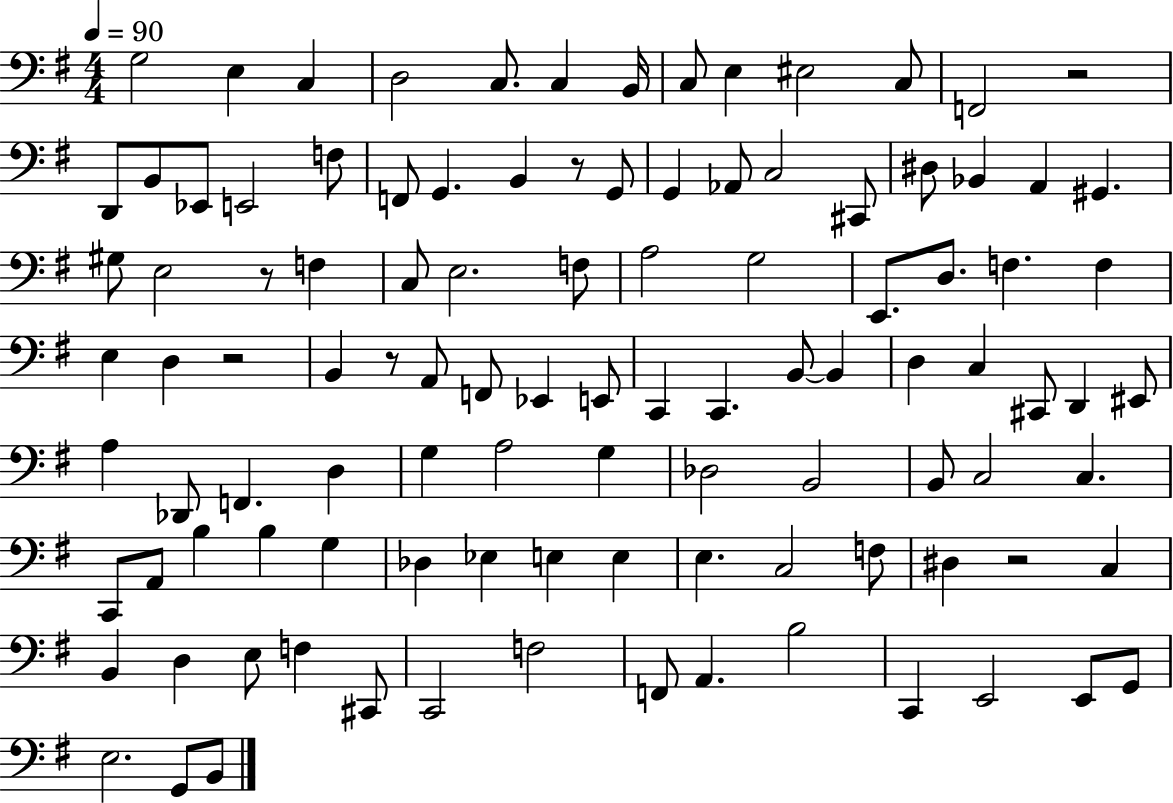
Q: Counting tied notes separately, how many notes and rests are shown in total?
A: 106